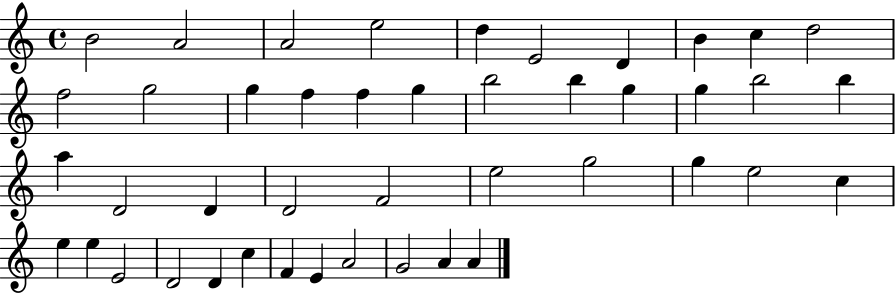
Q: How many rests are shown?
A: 0